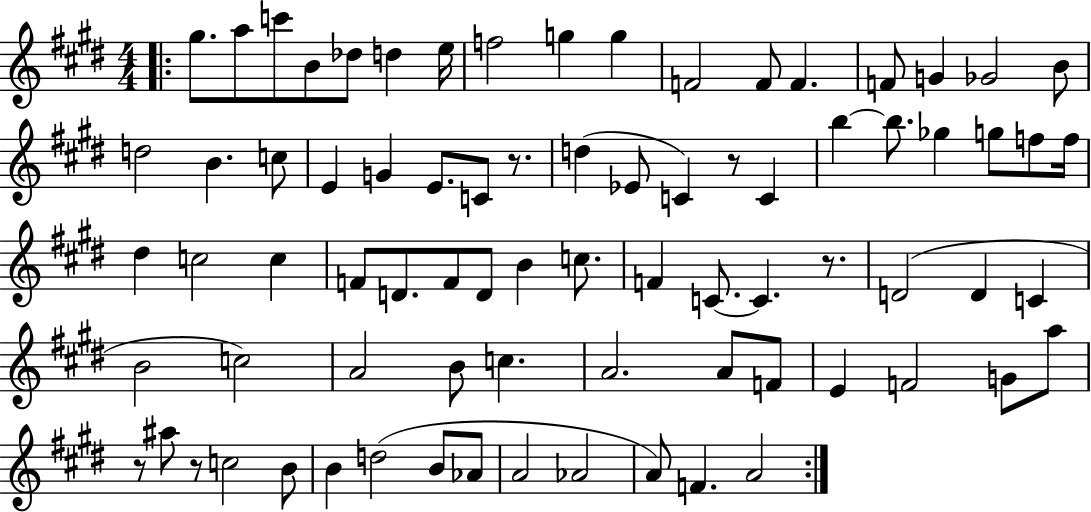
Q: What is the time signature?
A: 4/4